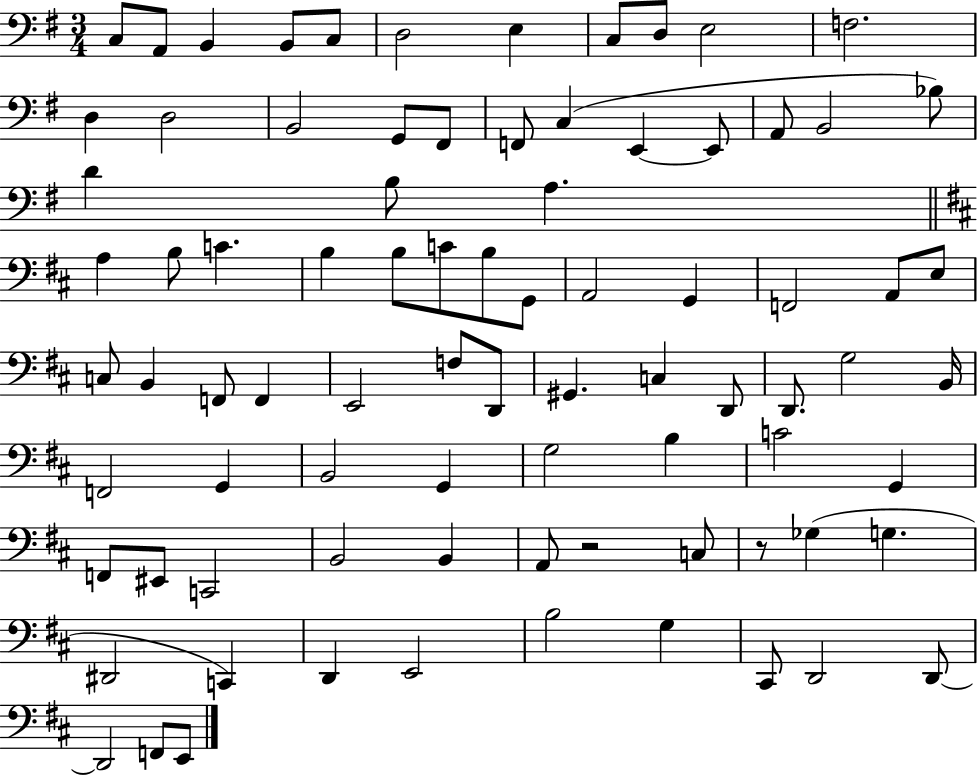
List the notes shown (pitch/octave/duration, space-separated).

C3/e A2/e B2/q B2/e C3/e D3/h E3/q C3/e D3/e E3/h F3/h. D3/q D3/h B2/h G2/e F#2/e F2/e C3/q E2/q E2/e A2/e B2/h Bb3/e D4/q B3/e A3/q. A3/q B3/e C4/q. B3/q B3/e C4/e B3/e G2/e A2/h G2/q F2/h A2/e E3/e C3/e B2/q F2/e F2/q E2/h F3/e D2/e G#2/q. C3/q D2/e D2/e. G3/h B2/s F2/h G2/q B2/h G2/q G3/h B3/q C4/h G2/q F2/e E#2/e C2/h B2/h B2/q A2/e R/h C3/e R/e Gb3/q G3/q. D#2/h C2/q D2/q E2/h B3/h G3/q C#2/e D2/h D2/e D2/h F2/e E2/e